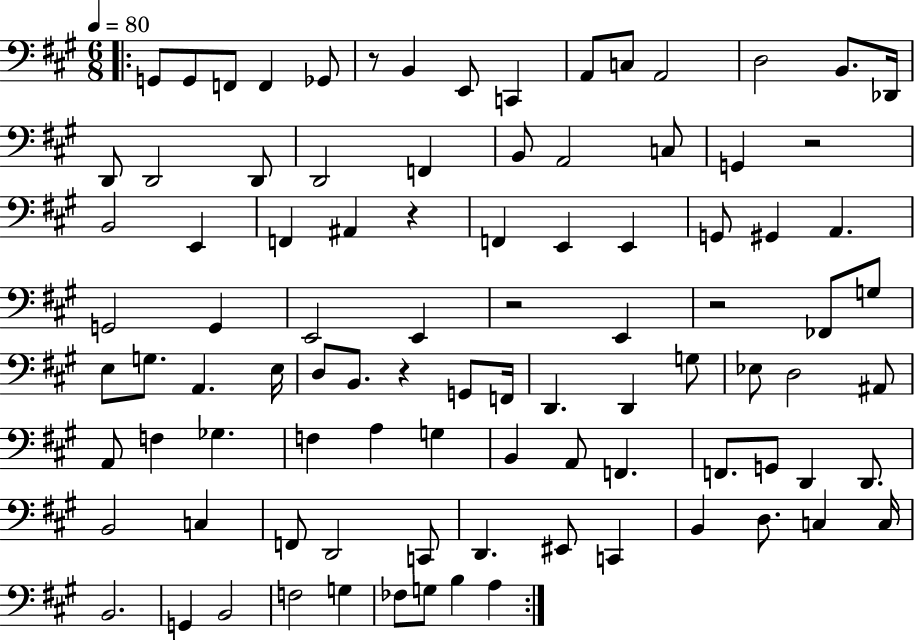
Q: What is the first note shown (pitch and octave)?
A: G2